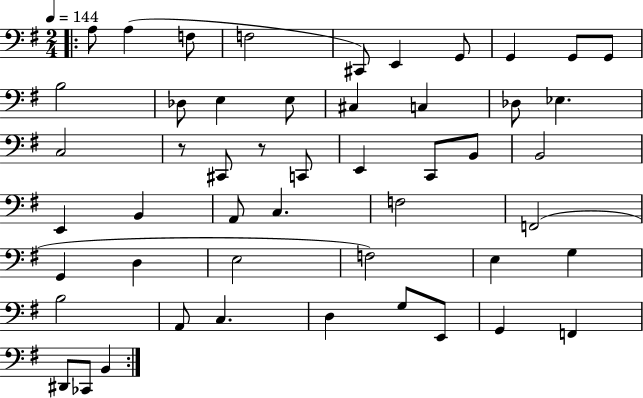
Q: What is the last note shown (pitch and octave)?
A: B2